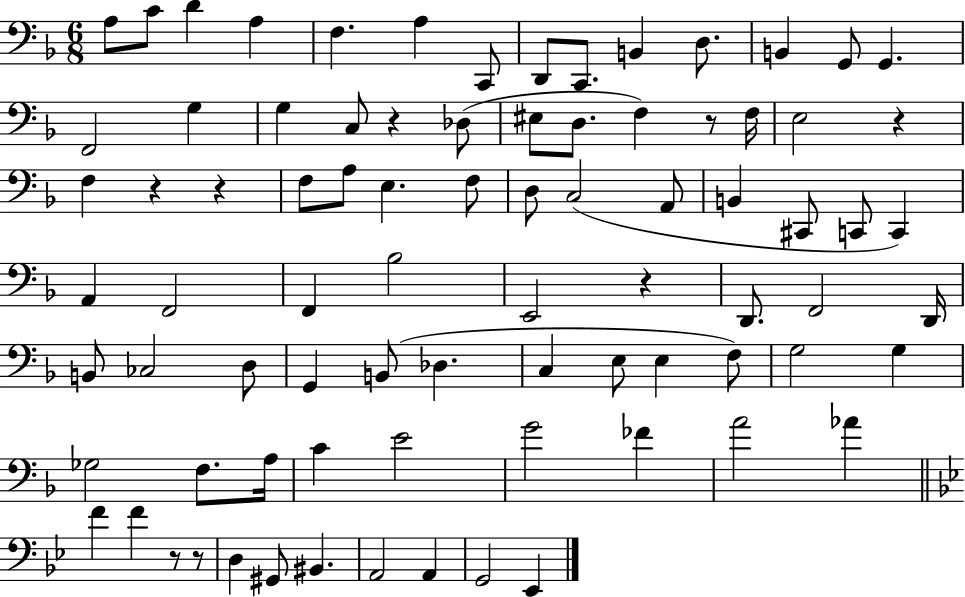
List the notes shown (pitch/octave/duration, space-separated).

A3/e C4/e D4/q A3/q F3/q. A3/q C2/e D2/e C2/e. B2/q D3/e. B2/q G2/e G2/q. F2/h G3/q G3/q C3/e R/q Db3/e E#3/e D3/e. F3/q R/e F3/s E3/h R/q F3/q R/q R/q F3/e A3/e E3/q. F3/e D3/e C3/h A2/e B2/q C#2/e C2/e C2/q A2/q F2/h F2/q Bb3/h E2/h R/q D2/e. F2/h D2/s B2/e Cb3/h D3/e G2/q B2/e Db3/q. C3/q E3/e E3/q F3/e G3/h G3/q Gb3/h F3/e. A3/s C4/q E4/h G4/h Fb4/q A4/h Ab4/q F4/q F4/q R/e R/e D3/q G#2/e B#2/q. A2/h A2/q G2/h Eb2/q